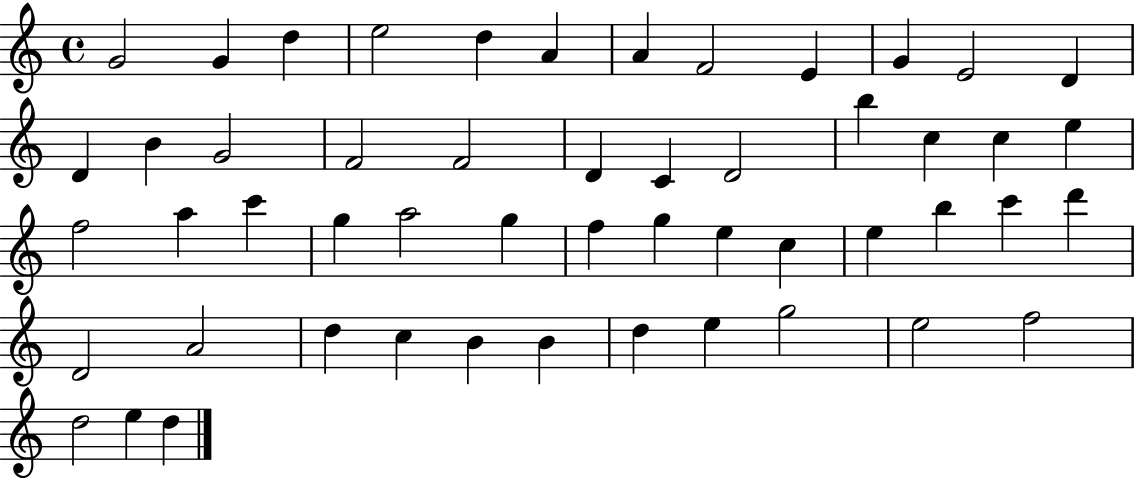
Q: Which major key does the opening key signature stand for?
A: C major